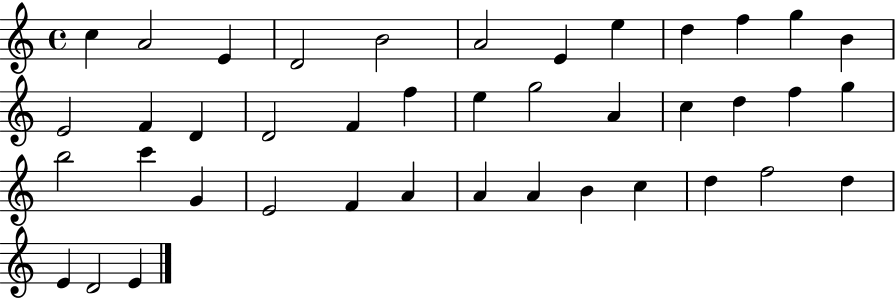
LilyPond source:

{
  \clef treble
  \time 4/4
  \defaultTimeSignature
  \key c \major
  c''4 a'2 e'4 | d'2 b'2 | a'2 e'4 e''4 | d''4 f''4 g''4 b'4 | \break e'2 f'4 d'4 | d'2 f'4 f''4 | e''4 g''2 a'4 | c''4 d''4 f''4 g''4 | \break b''2 c'''4 g'4 | e'2 f'4 a'4 | a'4 a'4 b'4 c''4 | d''4 f''2 d''4 | \break e'4 d'2 e'4 | \bar "|."
}